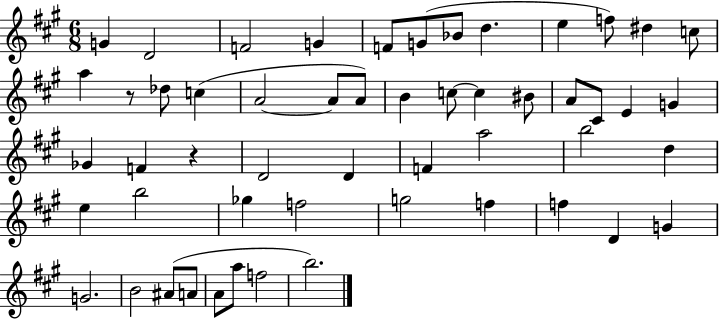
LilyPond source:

{
  \clef treble
  \numericTimeSignature
  \time 6/8
  \key a \major
  g'4 d'2 | f'2 g'4 | f'8 g'8( bes'8 d''4. | e''4 f''8) dis''4 c''8 | \break a''4 r8 des''8 c''4( | a'2~ a'8 a'8) | b'4 c''8~ c''4 bis'8 | a'8 cis'8 e'4 g'4 | \break ges'4 f'4 r4 | d'2 d'4 | f'4 a''2 | b''2 d''4 | \break e''4 b''2 | ges''4 f''2 | g''2 f''4 | f''4 d'4 g'4 | \break g'2. | b'2 ais'8( a'8 | a'8 a''8 f''2 | b''2.) | \break \bar "|."
}